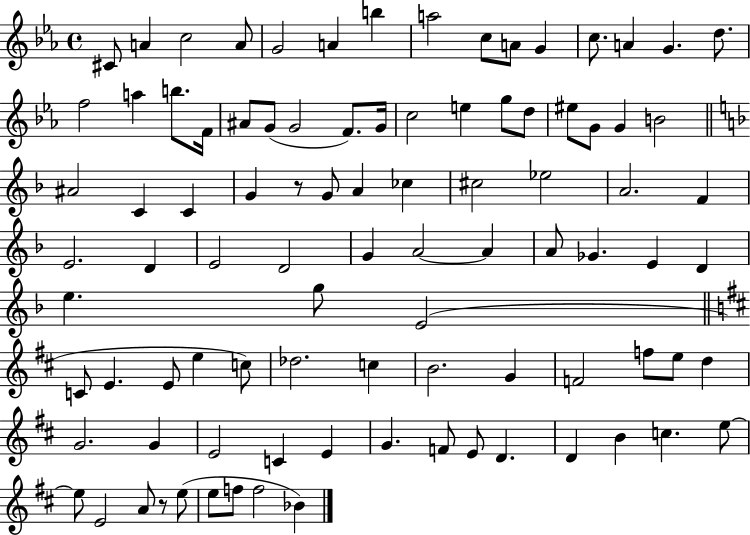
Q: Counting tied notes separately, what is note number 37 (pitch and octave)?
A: G4